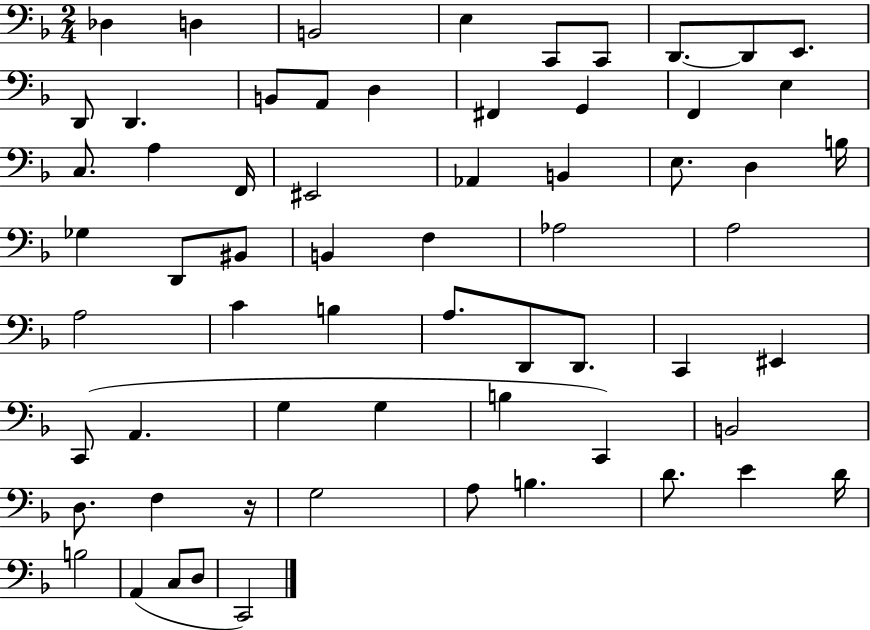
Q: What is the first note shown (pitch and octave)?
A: Db3